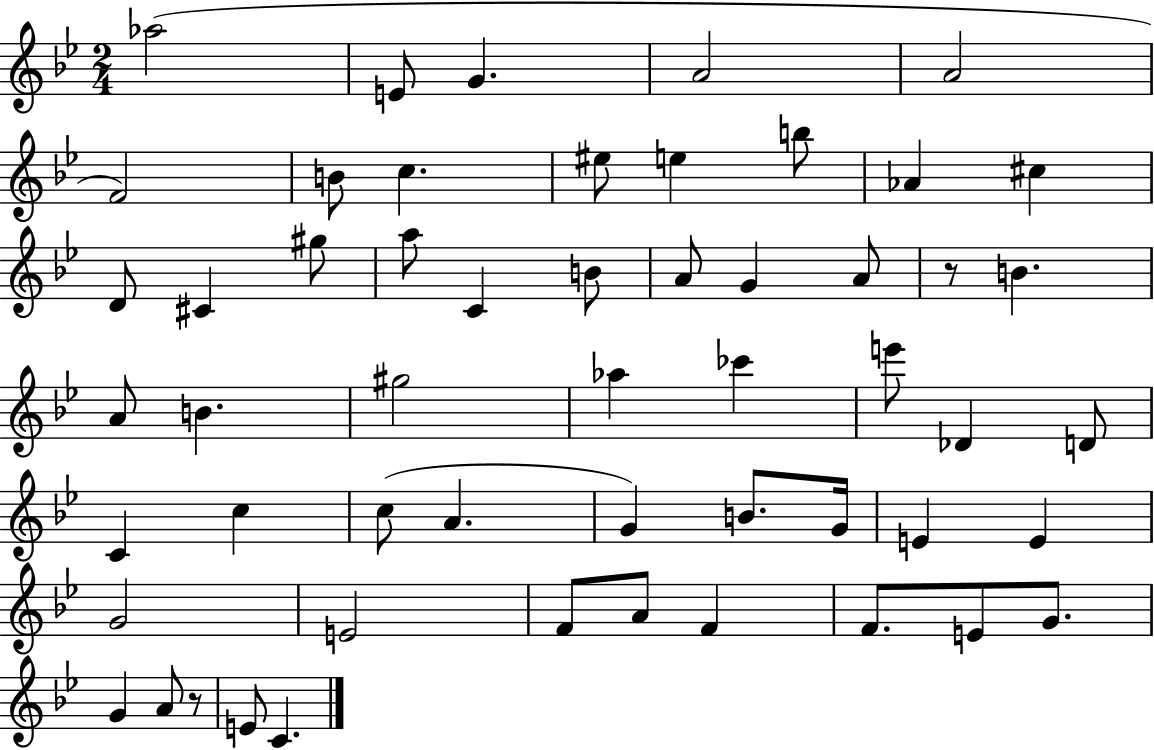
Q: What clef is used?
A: treble